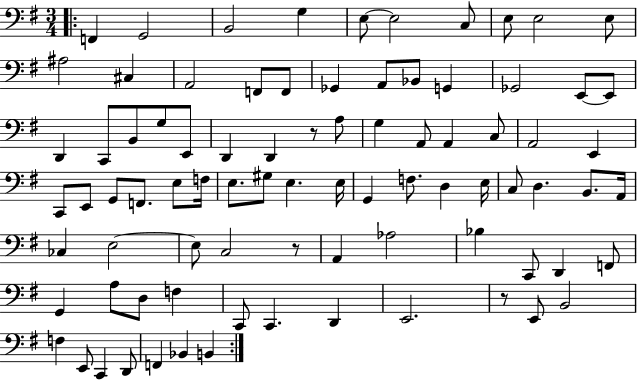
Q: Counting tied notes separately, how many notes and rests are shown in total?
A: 84